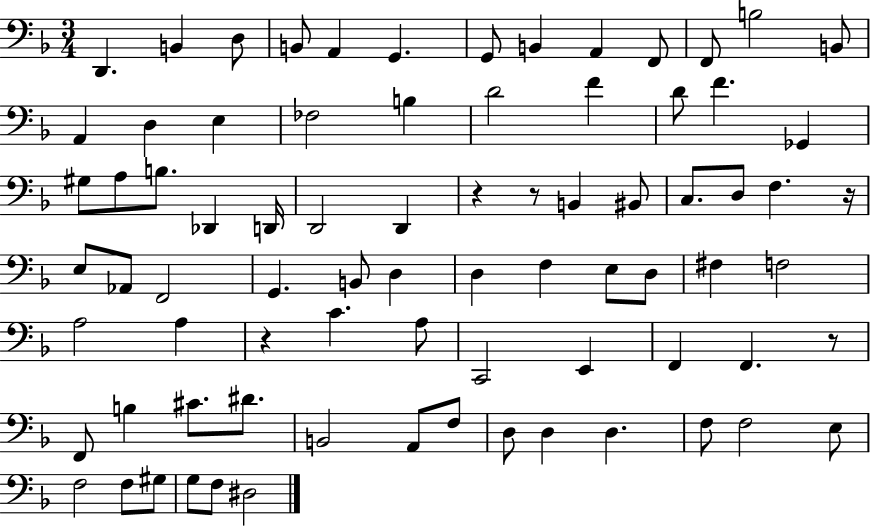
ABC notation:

X:1
T:
M:3/4
L:1/8
K:F clef=bass
D,,3 =B,,2 D, | =B,, A,,2 G,,3 | G,, =B,,2 A,,2 F,, | F,, =B,4 =B,, |
A,,2 D,2 E,2 | _F,4 =B,2 | D4 F2 | D F3 _G,,2 |
^G, A, =B,3/2 _D,,2 =D,,/2 | D,,4 D,,2 | z2 z =B,,2 ^B,, | C,3/2 D, F,3 z/2 |
E, _A,, F,,4 | G,,3 =B,, D,2 | D,2 F,2 E, D, | ^F,2 =F,4 |
A,4 A,2 | z2 C3 A, | C,,4 E,,2 | F,,2 F,,3 z |
F,, =B,2 ^C3/2 ^D3/2 | =B,,4 A,, F, | D, D,2 D,3 | F, F,4 E, |
F,4 F, ^G, | G, F, ^D,4 |]